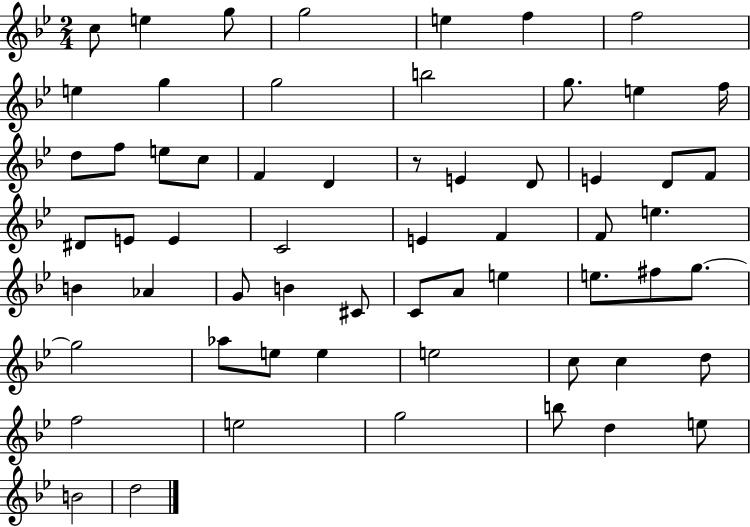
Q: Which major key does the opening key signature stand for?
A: Bb major